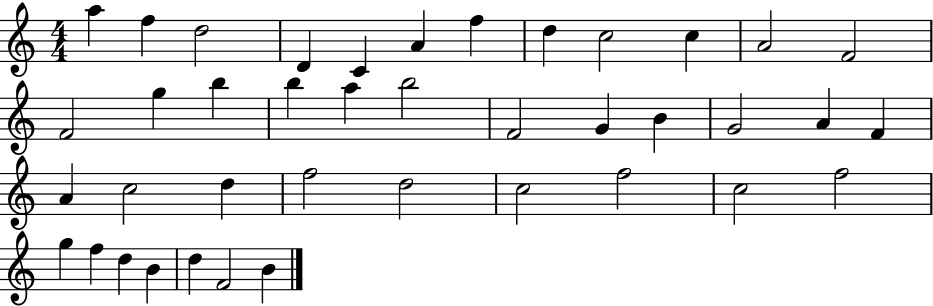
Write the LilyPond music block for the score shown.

{
  \clef treble
  \numericTimeSignature
  \time 4/4
  \key c \major
  a''4 f''4 d''2 | d'4 c'4 a'4 f''4 | d''4 c''2 c''4 | a'2 f'2 | \break f'2 g''4 b''4 | b''4 a''4 b''2 | f'2 g'4 b'4 | g'2 a'4 f'4 | \break a'4 c''2 d''4 | f''2 d''2 | c''2 f''2 | c''2 f''2 | \break g''4 f''4 d''4 b'4 | d''4 f'2 b'4 | \bar "|."
}